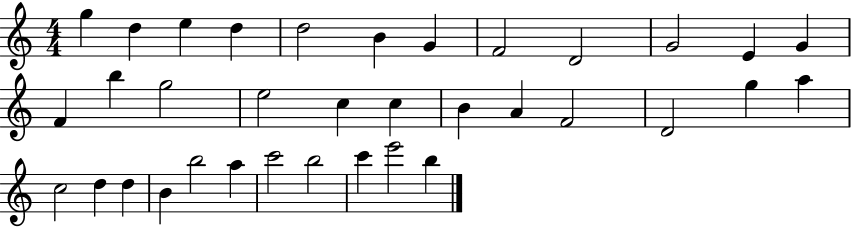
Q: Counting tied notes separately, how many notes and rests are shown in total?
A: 35